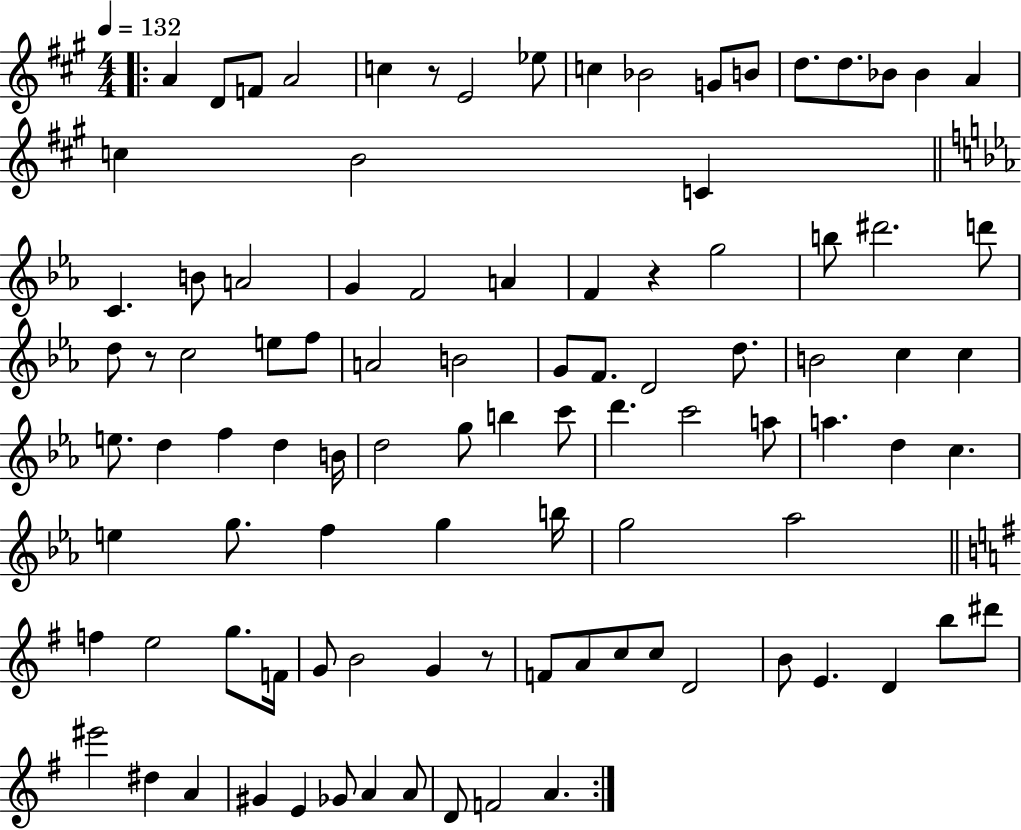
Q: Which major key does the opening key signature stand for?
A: A major